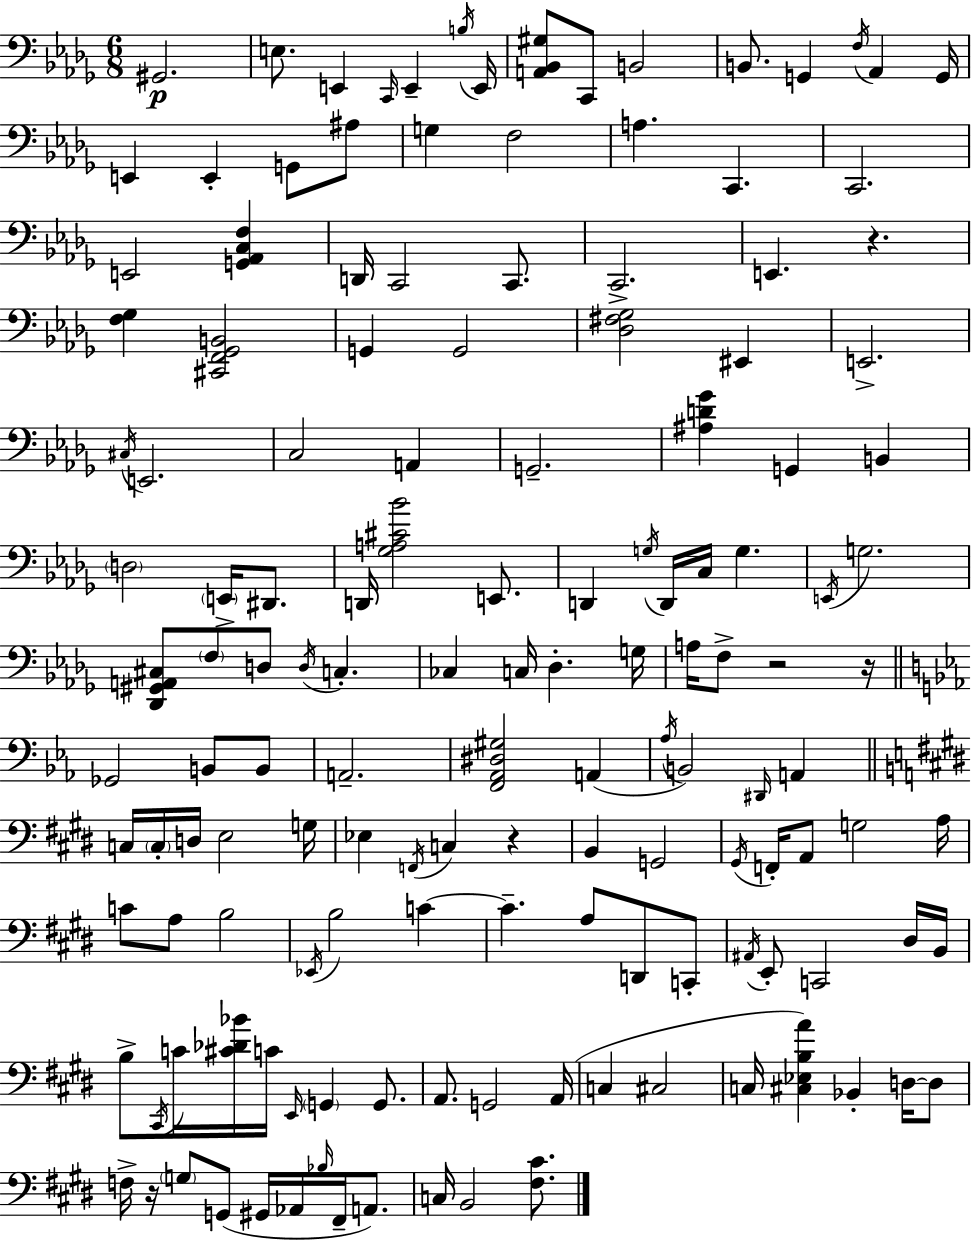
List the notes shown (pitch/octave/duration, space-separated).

G#2/h. E3/e. E2/q {C2/s} E2/q {B3/s} E2/s [A2,Bb2,G#3]/e C2/e B2/h B2/e. G2/q {F3/s} Ab2/q G2/s E2/q E2/q G2/e A#3/e G3/q F3/h A3/q. C2/q. C2/h. E2/h [G2,Ab2,C3,F3]/q D2/s C2/h C2/e. C2/h. E2/q. R/q. [F3,Gb3]/q [C#2,F2,Gb2,B2]/h G2/q G2/h [Db3,F#3,Gb3]/h E#2/q E2/h. {C#3/s} E2/h. C3/h A2/q G2/h. [A#3,D4,Gb4]/q G2/q B2/q D3/h E2/s D#2/e. D2/s [Gb3,A3,C#4,Bb4]/h E2/e. D2/q {G3/s} D2/s C3/s G3/q. {E2/s} G3/h. [Db2,G#2,A2,C#3]/e F3/e D3/e {D3/s} C3/q. Cb3/q C3/s Db3/q. G3/s A3/s F3/e R/h R/s Gb2/h B2/e B2/e A2/h. [F2,Ab2,D#3,G#3]/h A2/q {Ab3/s} B2/h {D#2/s} A2/q C3/s C3/s D3/s E3/h G3/s Eb3/q {F2/s} C3/q R/q B2/q G2/h {G#2/s} F2/s A2/e G3/h A3/s C4/e A3/e B3/h {Eb2/s} B3/h C4/q C4/q. A3/e D2/e C2/e {A#2/s} E2/e C2/h D#3/s B2/s B3/e {C#2/s} C4/s [C#4,Db4,Bb4]/s C4/s {E2/s} G2/q G2/e. A2/e. G2/h A2/s C3/q C#3/h C3/s [C#3,Eb3,B3,A4]/q Bb2/q D3/s D3/e F3/s R/s G3/e G2/e G#2/s Ab2/s {Bb3/s} F#2/s A2/e. C3/s B2/h [F#3,C#4]/e.